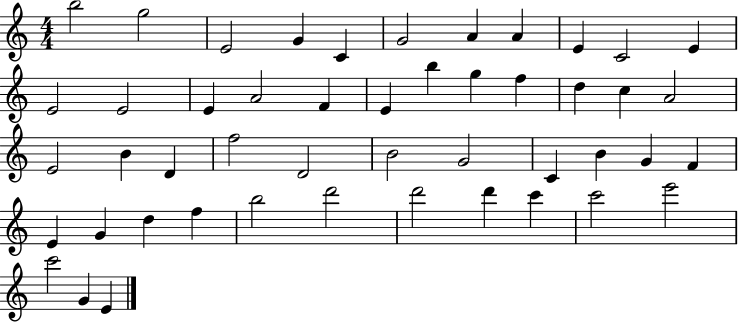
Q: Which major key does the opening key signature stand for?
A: C major